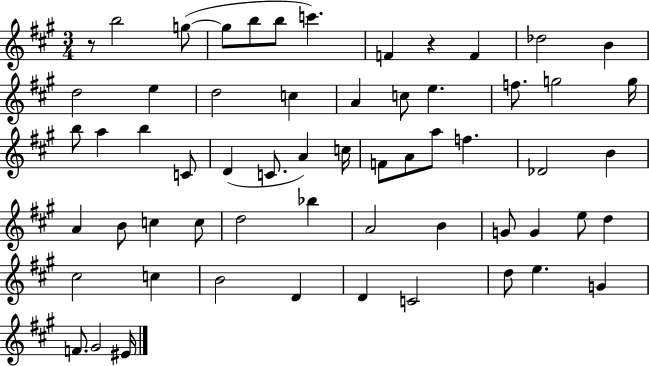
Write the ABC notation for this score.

X:1
T:
M:3/4
L:1/8
K:A
z b4 (=g- | =g b b =c'3) | =F2 z2 =F2 | _d4 B2 |
d4 e2 | d4 =c2 | A2 =c e3 | =f3/2 =g4 =g/2 |
b a2 b2 =C | (D2 =C3/2 A2) =c/2 | =F A a =f3 | _D4 B2 |
A2 B =c2 =c | d4 _b2 | A4 B2 | =G =G2 e d2 |
c4 =c2 | B4 D2 | D2 =C4 | d e3 =G2 |
=F3/2 G4 ^E/2 |]